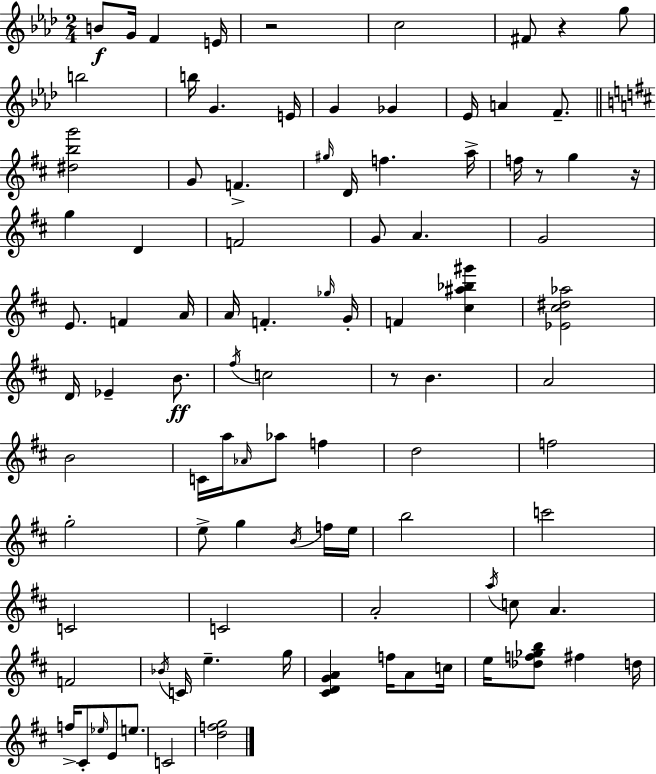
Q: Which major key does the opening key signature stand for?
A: Ab major